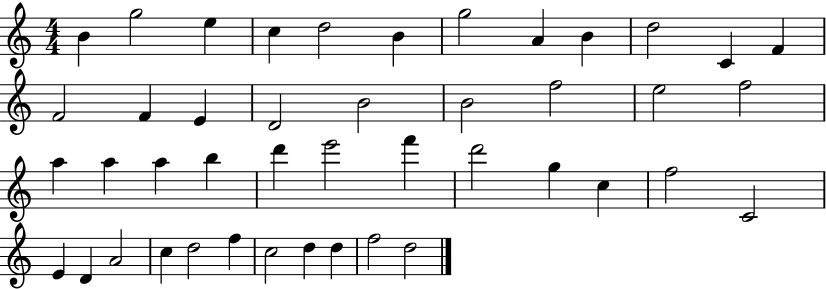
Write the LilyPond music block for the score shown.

{
  \clef treble
  \numericTimeSignature
  \time 4/4
  \key c \major
  b'4 g''2 e''4 | c''4 d''2 b'4 | g''2 a'4 b'4 | d''2 c'4 f'4 | \break f'2 f'4 e'4 | d'2 b'2 | b'2 f''2 | e''2 f''2 | \break a''4 a''4 a''4 b''4 | d'''4 e'''2 f'''4 | d'''2 g''4 c''4 | f''2 c'2 | \break e'4 d'4 a'2 | c''4 d''2 f''4 | c''2 d''4 d''4 | f''2 d''2 | \break \bar "|."
}